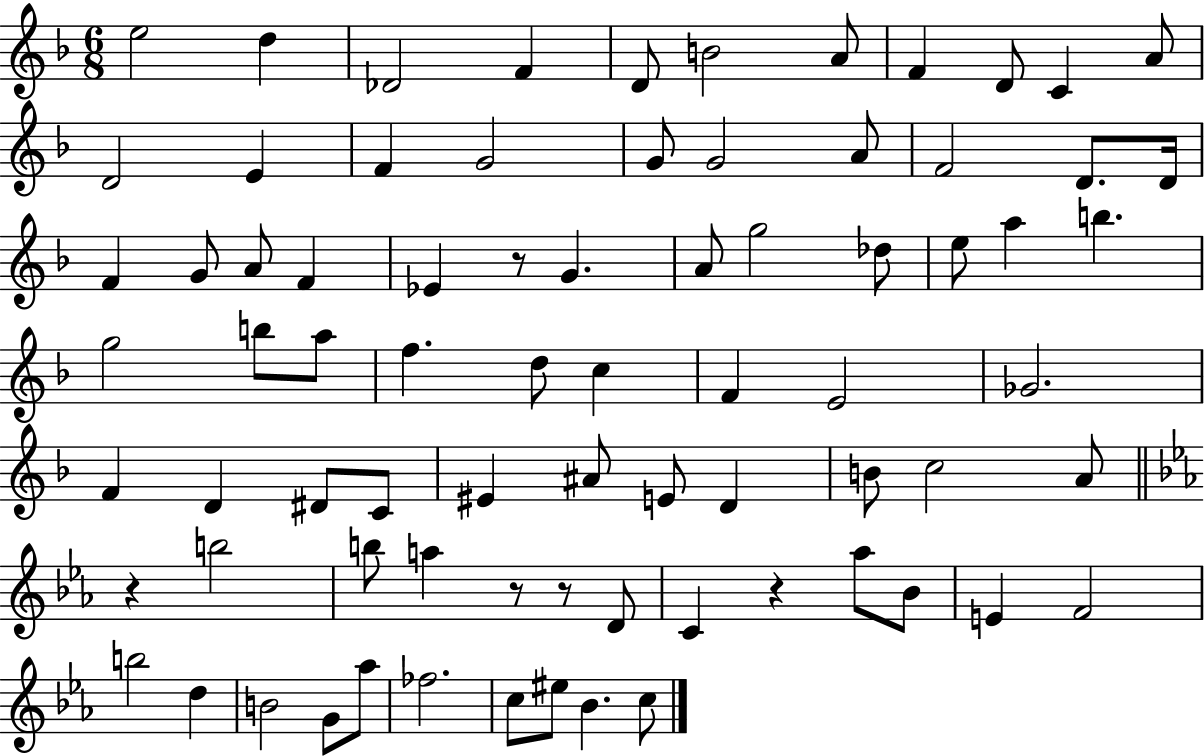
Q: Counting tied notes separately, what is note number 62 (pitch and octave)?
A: F4